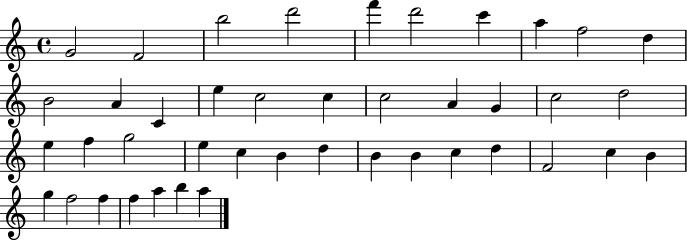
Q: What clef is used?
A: treble